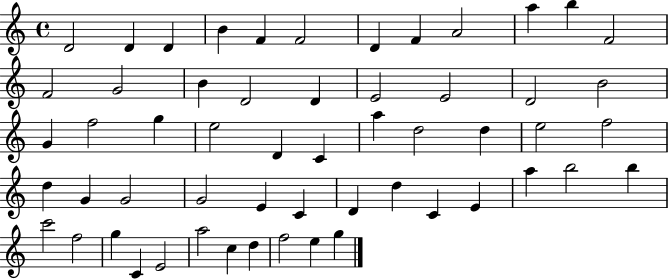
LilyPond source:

{
  \clef treble
  \time 4/4
  \defaultTimeSignature
  \key c \major
  d'2 d'4 d'4 | b'4 f'4 f'2 | d'4 f'4 a'2 | a''4 b''4 f'2 | \break f'2 g'2 | b'4 d'2 d'4 | e'2 e'2 | d'2 b'2 | \break g'4 f''2 g''4 | e''2 d'4 c'4 | a''4 d''2 d''4 | e''2 f''2 | \break d''4 g'4 g'2 | g'2 e'4 c'4 | d'4 d''4 c'4 e'4 | a''4 b''2 b''4 | \break c'''2 f''2 | g''4 c'4 e'2 | a''2 c''4 d''4 | f''2 e''4 g''4 | \break \bar "|."
}